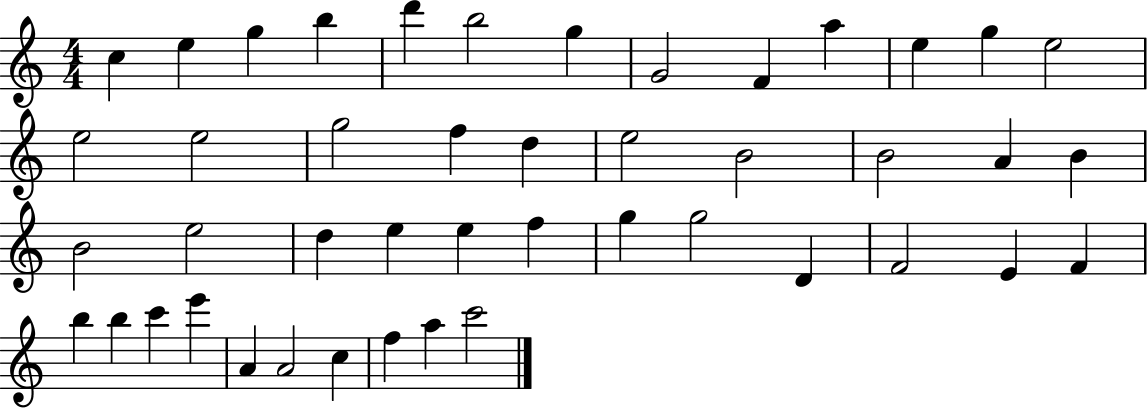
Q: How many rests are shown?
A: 0